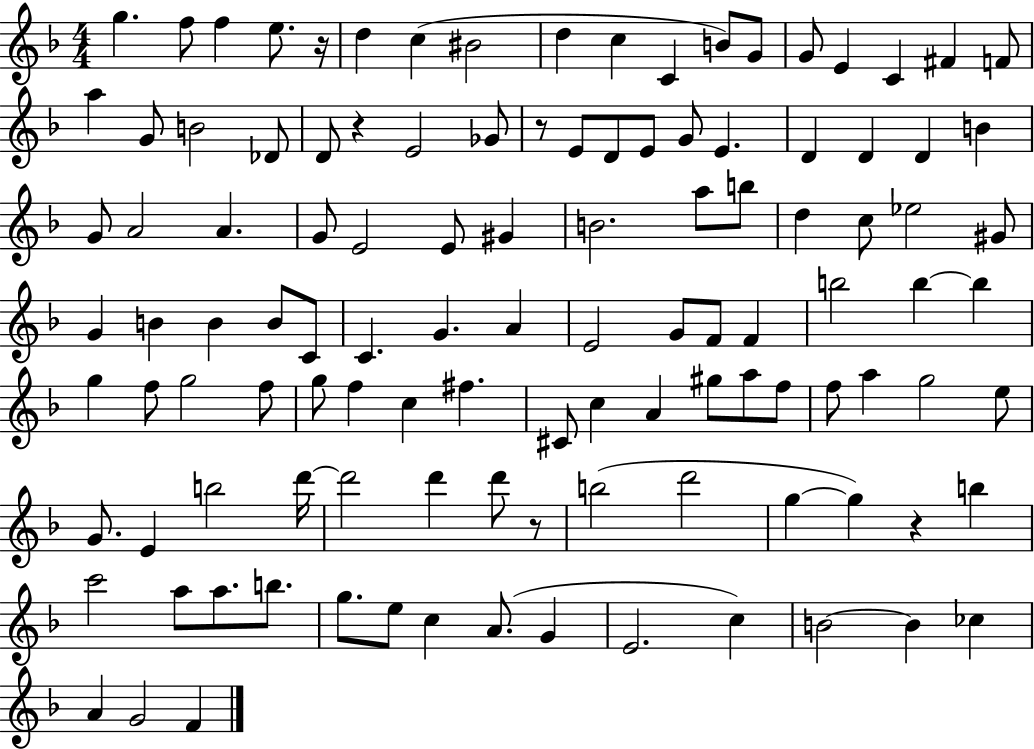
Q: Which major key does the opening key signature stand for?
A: F major